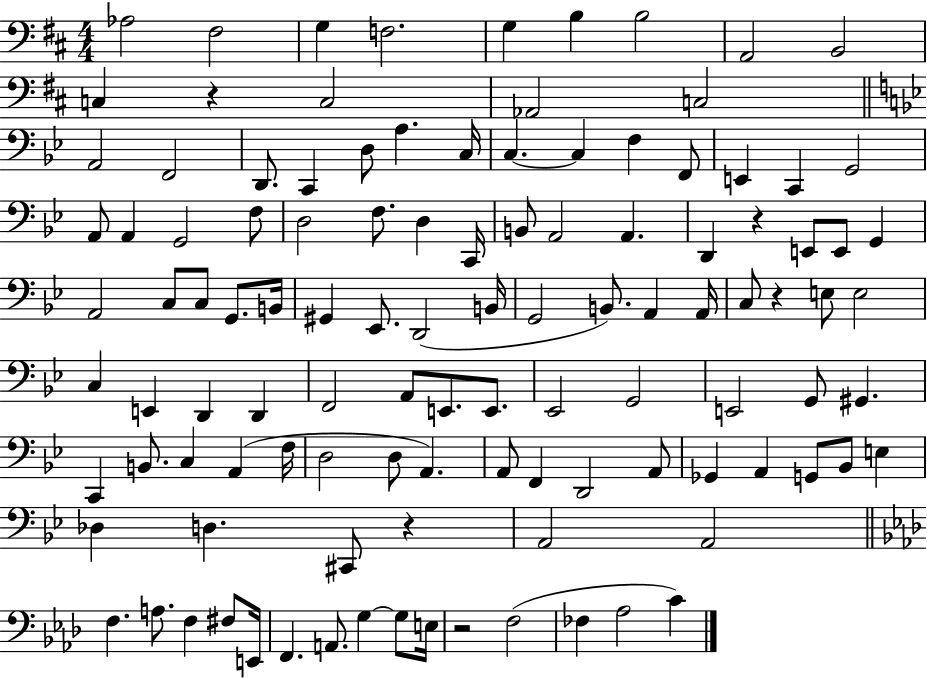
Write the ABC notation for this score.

X:1
T:
M:4/4
L:1/8
K:D clef=bass
_A,4 F,4 | G,2 =F,6 | G,2 B,2 B,4 | A,,4 B,,4 |
=C,2 z2 =C,4 | _A,,4 =C,4 ||
K:Bb clef=bass
A,,4 F,,4 | D,,3/2 C,,2 D, A,3 C,/2 | C,3- C,2 F,2 F,, | =E,,2 C,,2 G,,4 |
A,, A,,2 G,,4 F, | D,4 F,3/2 D,2 C,,/2 | =B,, A,,4 A,,3 | D,,2 z2 =E,, =E,, G,,2 |
A,,4 C, C, G,,3/2 =B,,/2 | ^G,,2 E,,3/2 (D,,4 =B,,/2 | G,,4 =B,,3/2) A,,2 A,,/2 | C, z2 =E, =E,4 |
C,2 =E,,2 D,,2 D,,2 | F,,4 A,, =E,,3/2 =E,,3/2 | E,,4 G,,4 | =E,,4 G,, ^G,,3 |
C,,2 =B,,3/2 C,2 (A,,2 F,/2 | D,4 D, A,,3) | A,, F,,2 D,,4 A,, | _G,,2 A,,2 =G,, B,, =E,2 |
_D,2 =D,3 ^C,, z2 | A,,4 A,,4 ||
K:Fm clef=bass
F,3 =A,3/2 F,2 ^F, =E,,/2 | F,,3 =A,,3/2 G,2- G, =E,/2 | z4 (F,4 | _F,2 A,4 C2) |]